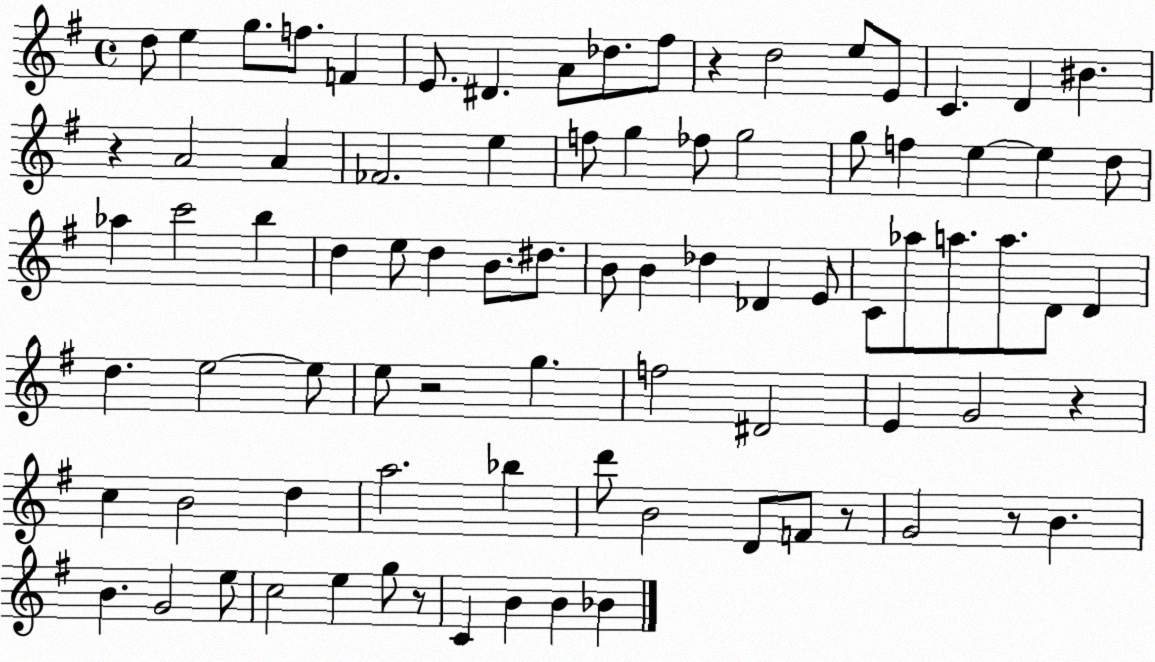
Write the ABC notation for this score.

X:1
T:
M:C
L:1/8
K:G
d e2 g3/2 =f3/2 =F2 | E3/2 ^D3 A _d3/2 f | z2 d4 e E | C3 D2 ^B3 |
z2 A4 A2 | _F6 e2 | =f g2 _f g4 | g =f2 e2- e2 d |
_a2 c'4 b2 | d2 e d2 B3/2 ^d3/2 | B B2 _d2 _D2 E | C _a =a3/2 =a3/2 D D2 |
d3 e4- e | e z4 g3 | =f4 ^D4 | E2 G4 z2 |
c2 B4 d2 | a6 _b2 | d' B4 D =F z | G4 z B3 |
B3 G4 e | c4 e2 g z | C2 B2 B2 _B2 |]